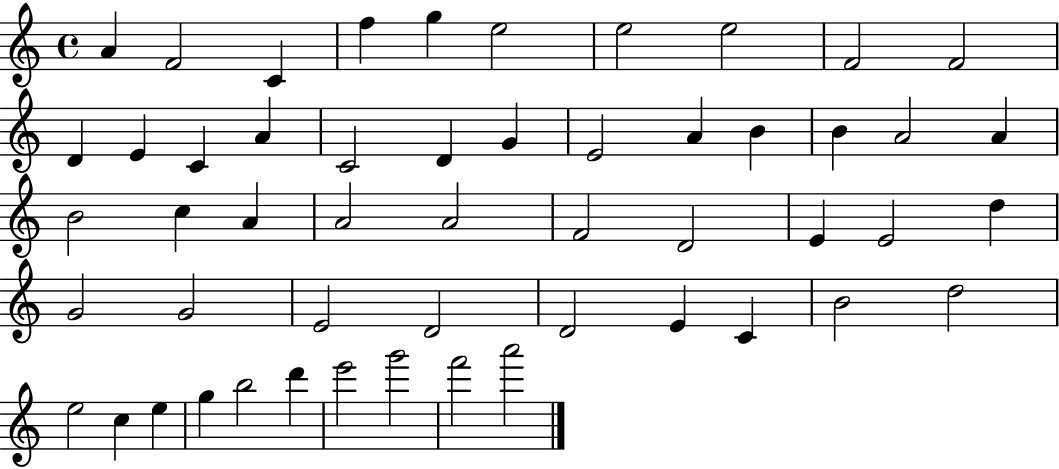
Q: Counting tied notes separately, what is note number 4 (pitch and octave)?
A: F5